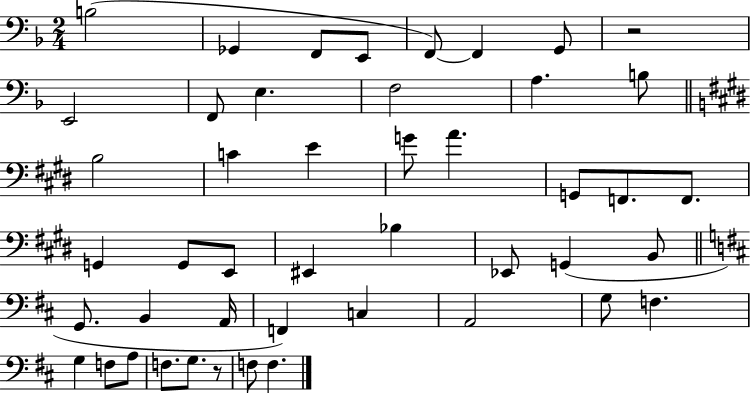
X:1
T:
M:2/4
L:1/8
K:F clef=bass
(=B,4 | _G,,2 F,, E,, | F,,-) F,,2 G,, | z4 |
E,,4 | F,, E,3 | F,4 | A,3 =B, ||
K:E clef=bass
B,4 | =C2 E2 | =G A3 | =G,, =F,,3/2 =F,,3/2 |
=G,,2 =G,, E,, | ^E,,2 _B,2 | _E,, (=G,,2 B,, ||
K:Bm clef=bass
G,,3/2 B,,2 A,,/2 | =F,,2) =C,2 | A,,4 | G, =F,3 |
G,2 =F, A, | =F,3/2 G,3/2 z | =F, =F,3 |]